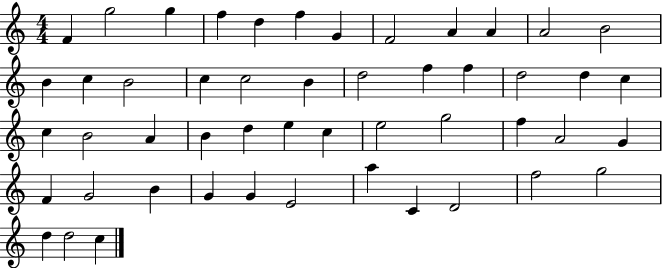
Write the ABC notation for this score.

X:1
T:
M:4/4
L:1/8
K:C
F2 g4 g2 | f2 d2 f2 G2 | F4 A2 A2 | A4 B4 |
B2 c2 B4 | c2 c4 B2 | d4 f2 f2 | d4 d2 c2 |
c2 B4 A2 | B2 d2 e2 c2 | e4 g4 | f2 A4 G2 |
F2 G4 B2 | G2 G2 E4 | a2 C2 D4 | f4 g4 |
d2 d4 c2 |]